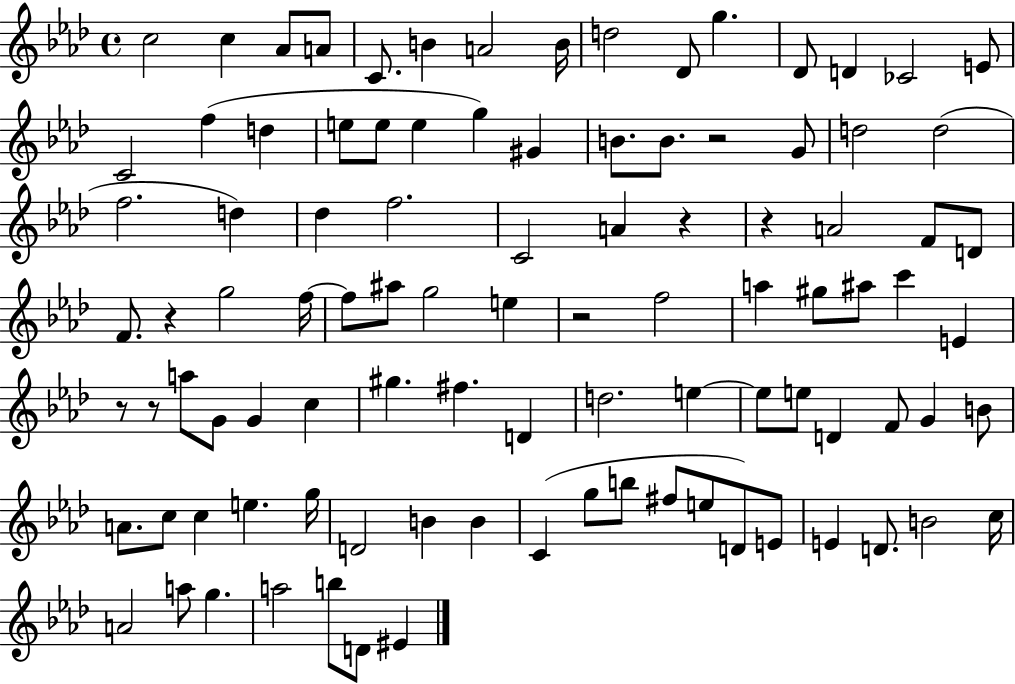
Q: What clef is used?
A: treble